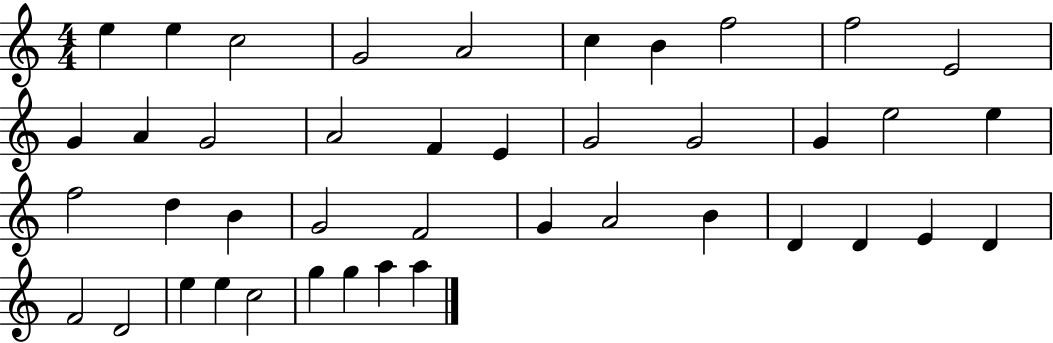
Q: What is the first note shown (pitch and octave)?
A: E5